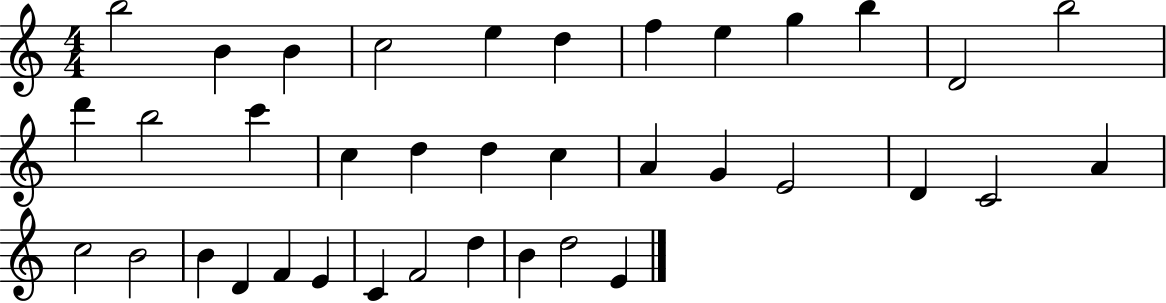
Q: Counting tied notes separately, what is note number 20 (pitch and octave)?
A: A4